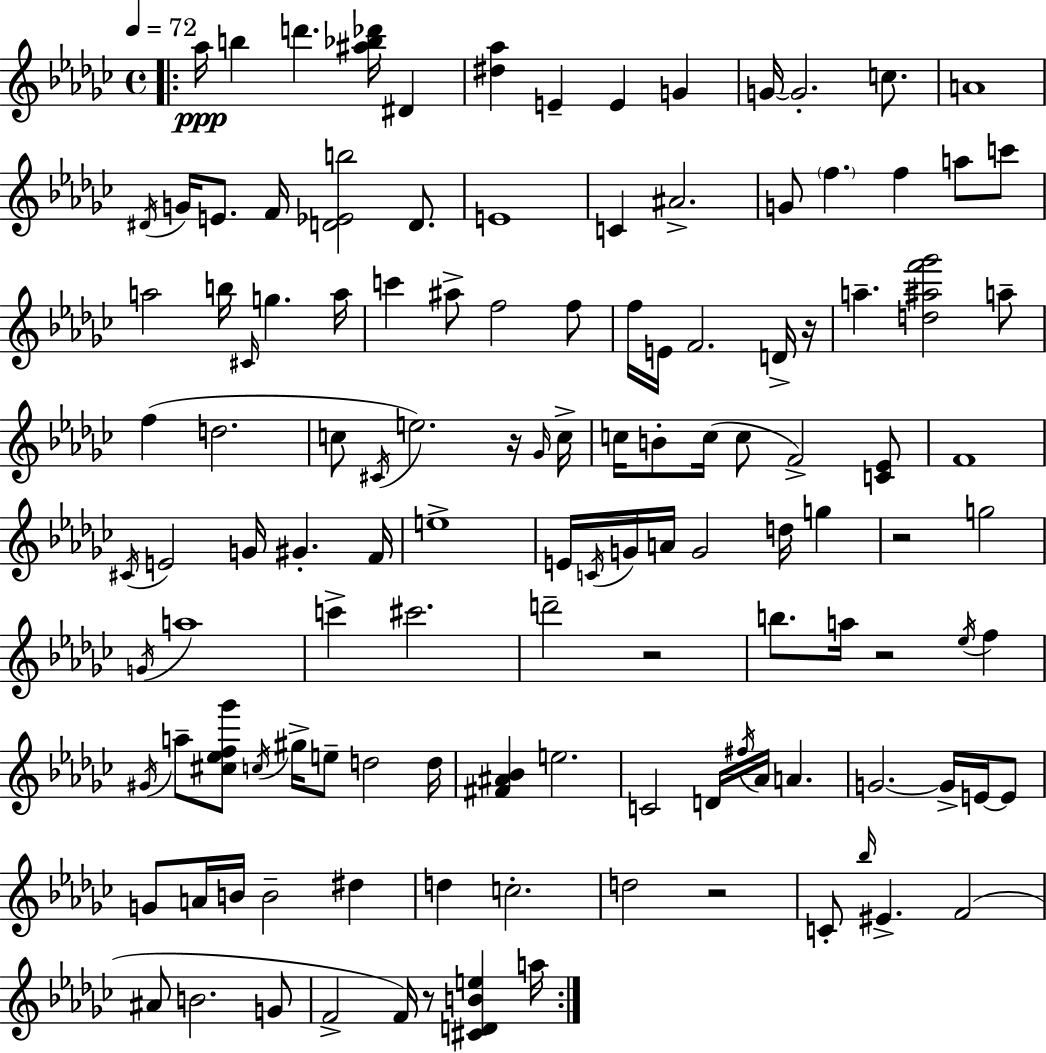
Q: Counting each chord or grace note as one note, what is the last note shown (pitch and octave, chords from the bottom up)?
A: A5